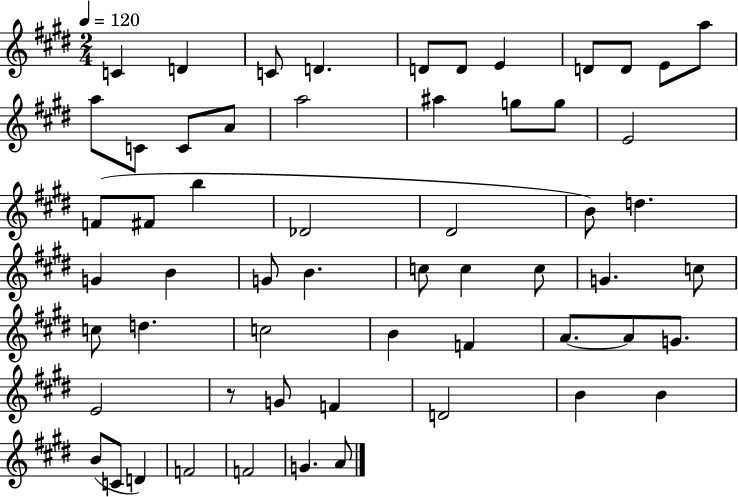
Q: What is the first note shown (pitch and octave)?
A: C4